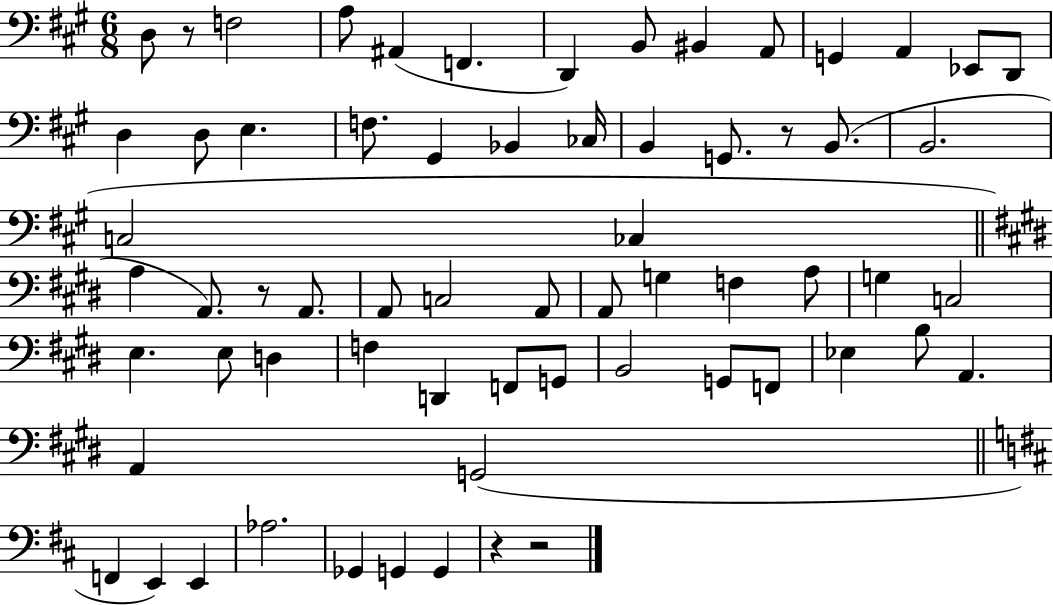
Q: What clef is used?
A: bass